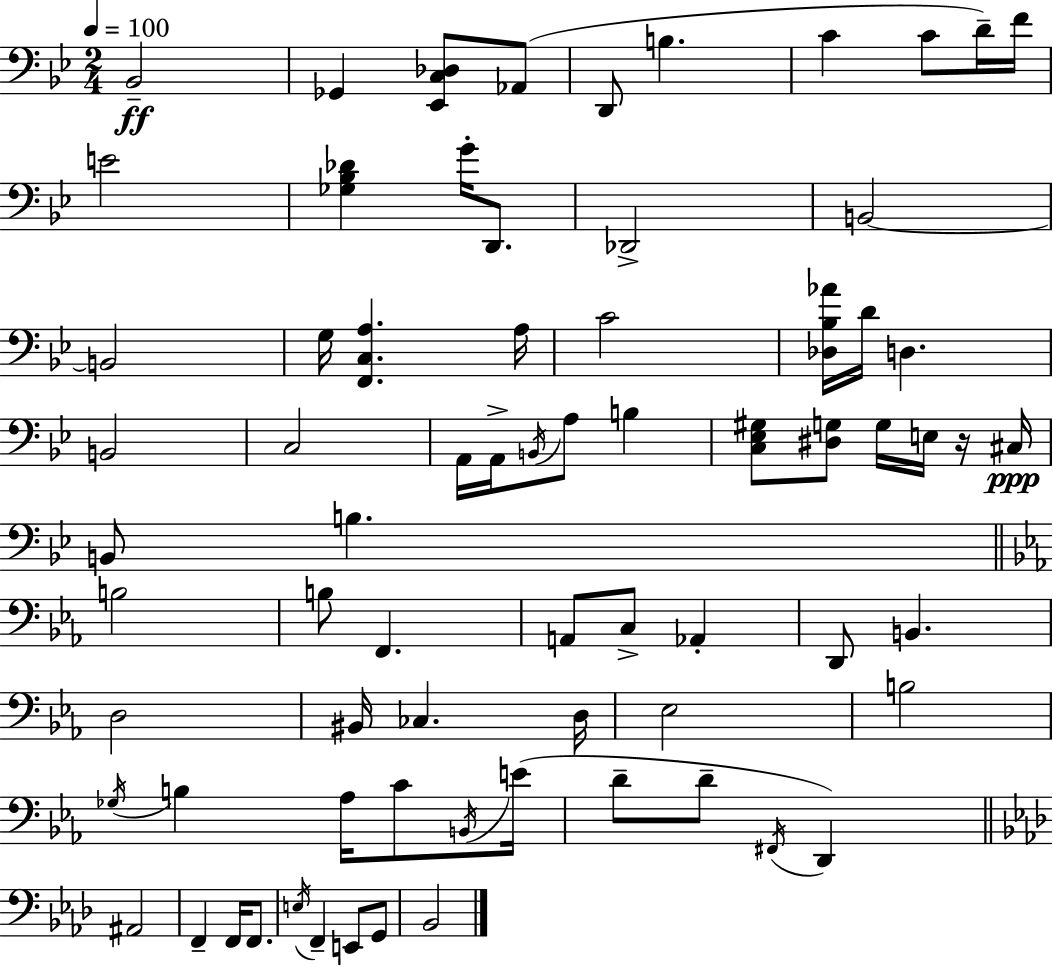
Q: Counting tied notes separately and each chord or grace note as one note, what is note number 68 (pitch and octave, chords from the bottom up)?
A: F2